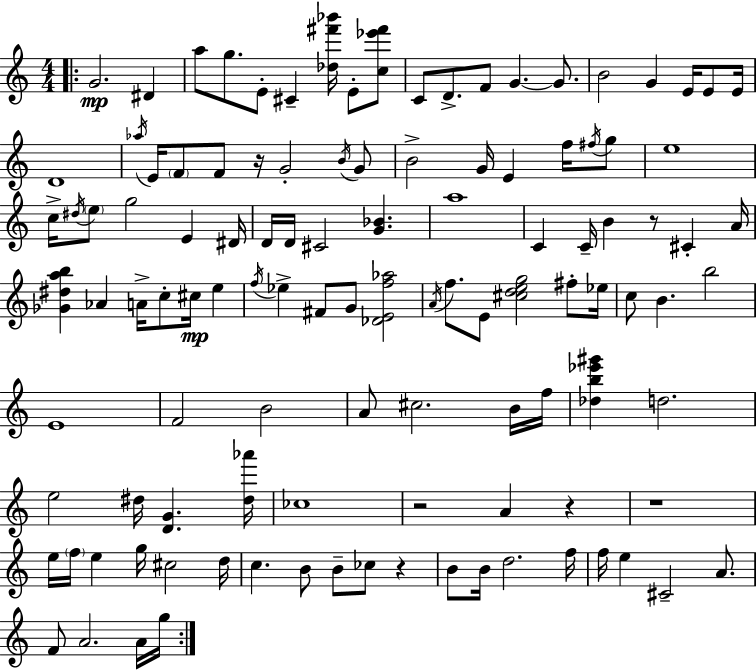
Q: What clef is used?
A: treble